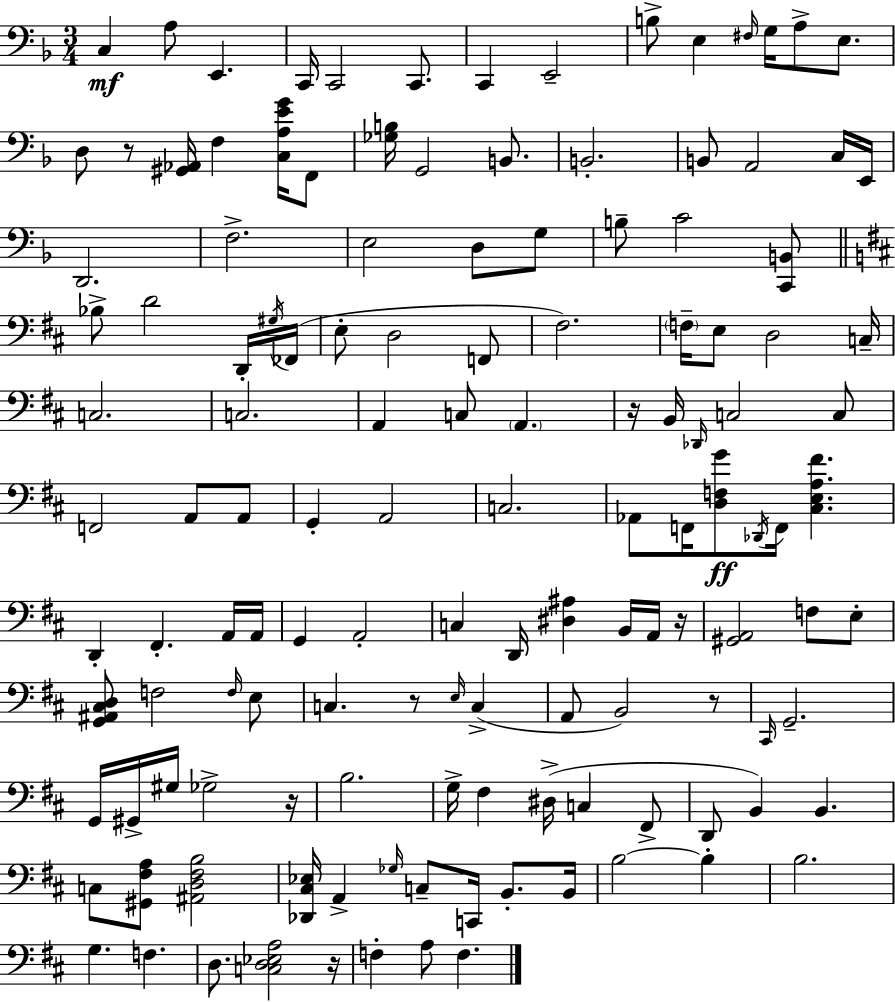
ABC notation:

X:1
T:
M:3/4
L:1/8
K:Dm clef=bass
!mf!C,2 A, E,,3 | C,,/2 C,,4 C,,3/2 | C,,2 !tenuto!E,,4 | !accent!=B, E,2 {^F,/2} G,/2 !accent!A, E,3/2 |
D, z [^G,,_A,,]/2 F,2 [C,=A,E=G]/2 F,, | [_G,=B,]/2 =G,,4 =B,,3/2 | .=B,,6 | =B,, A,,4 C,/2 E,,/2 |
D,,6 | !accent!F,6 | E,4 D, G, | !tenuto!=B, C4 [C,,=B,,] ||
K:Bm clef=bass
!accent!_B, D4 .D,,/2 {/^G,/2} (_F,,/2 | .E, D,4 =F,, | F,6) | !tenuto!=F,/2 E, D,4 !tenuto!=C,/2 |
=C,6 | =C,6 | A,,2 =C, A,,3 | z/2 B,,/2 {_D,,/2} =C,4 =C, |
=F,,4 A,, A,, | .G,,2 A,,4 | =C,6 | _A,, =F,,/2 !ff![D,=F,G] {/_D,,/2} =F,,/2 [C,E,=A,^F]3 |
.D,,2 .F,,3 A,,/2 A,,/2 | G,,2 .A,,4 | =C,2 D,,/2 [^D,^A,]2 B,,/2 =A,,/2 z/2 | [^G,,A,,]4 =F, .E, |
[G,,^A,,C,D,] =F,4 {=F,/2} E, | =C,3 z {E,/2} (!accent!=C,2 | A,, B,,4) z | {C,,/2} !tenuto!G,,6 |
G,,/2 !accent!^G,,/2 ^G,/2 !accent!_G,4 z/2 | B,6 | !accent!G,/2 F,2 (!accent!^D,/2 =C,2 !accent!F,, | D,, B,,2) B,,3 |
=C, [^G,,F,A,] [^A,,D,F,B,]4 | [_D,,C,_E,]/2 !accent!A,,2 {_G,/2} !tenuto!=C, =C,,/2 .B,,3/2 B,,/2 | B,4- .B,2 | B,6 |
G,3 =F,3 | D,3/2 [=C,D,_E,A,]4 z/2 | .=F,2 A, =F,3 |]